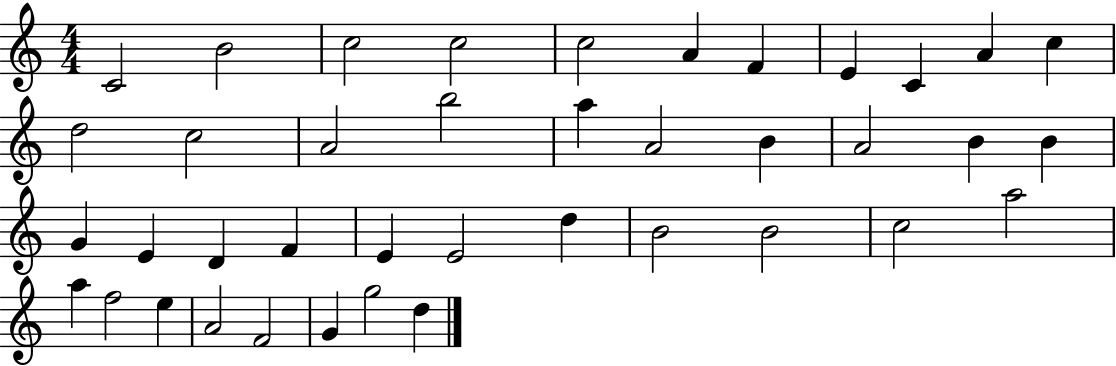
C4/h B4/h C5/h C5/h C5/h A4/q F4/q E4/q C4/q A4/q C5/q D5/h C5/h A4/h B5/h A5/q A4/h B4/q A4/h B4/q B4/q G4/q E4/q D4/q F4/q E4/q E4/h D5/q B4/h B4/h C5/h A5/h A5/q F5/h E5/q A4/h F4/h G4/q G5/h D5/q